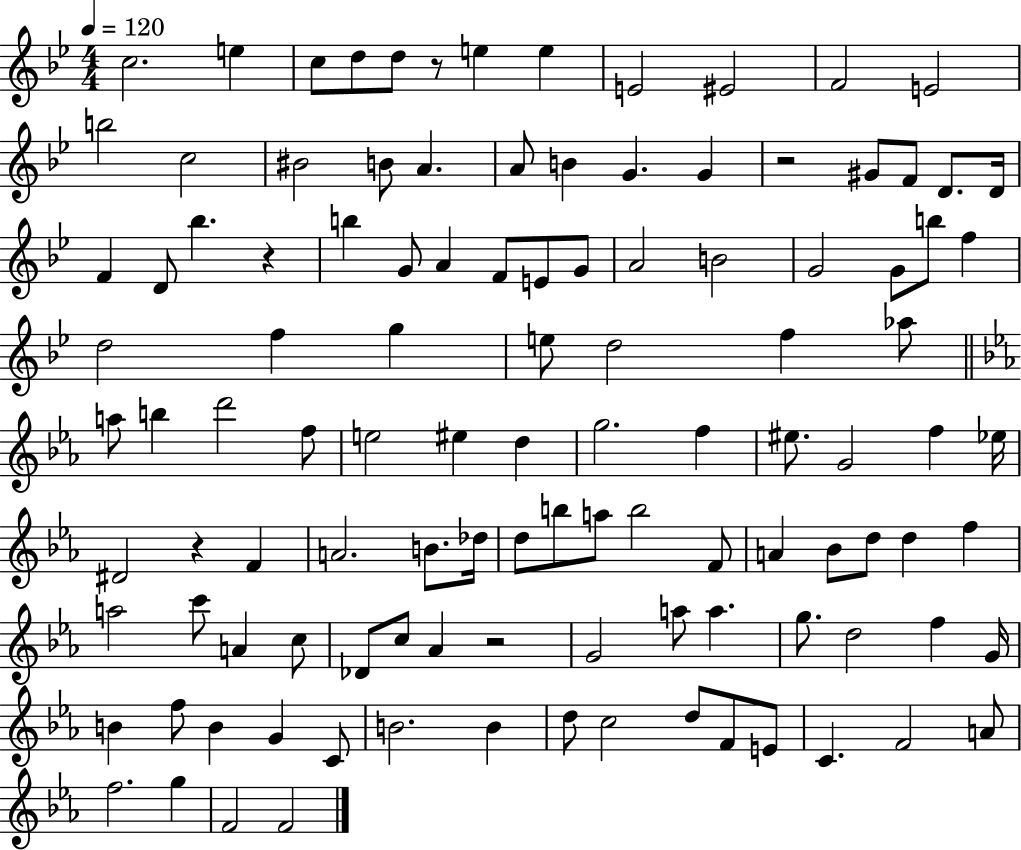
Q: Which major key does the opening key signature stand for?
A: Bb major